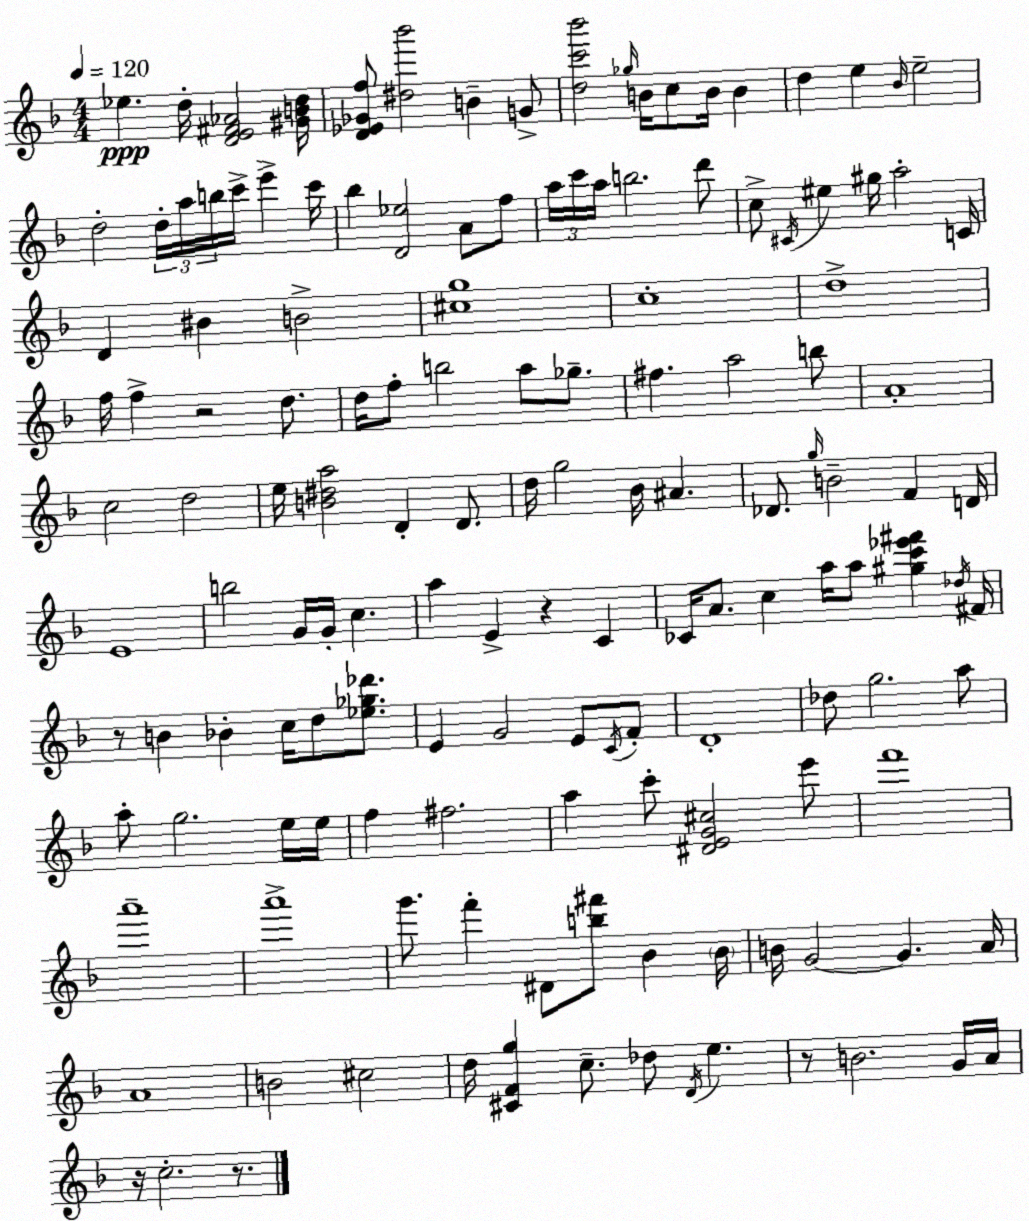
X:1
T:
M:4/4
L:1/8
Q:1/4=120
K:F
!ppp!_e3 .d/2 [D=E^F_A]4 [^G=Bd]/2 | [D_E_Gf] [^db']4 !tenuto!=B2 !accent!=G | [dc'b']4 {_g/2} =B/2 c =B/2 =B2 | d2 e2 {B/2} !tenuto!e4 |
.d4 (3.d/2 a/2 =b/2 !accent!c'/2 !accent!e'2 c'/2 | b2 [D_e]4 A f | (3a/2 c'/2 a/2 =b6 d' | !accent!c {/^C/2} ^e2 ^g/2 .a4 =C/2 |
D2 ^B2 !accent!=B4 | [^cg]8 | .c8 | !accent!d8 |
f/2 !accent!f2 z4 d3/2 | d/2 .f =b4 a !tenuto!_g3/2 | ^f3 a4 =b | .A8 |
c4 d4 | e/2 [=B^da]4 .=D2 =D3/2 | d/2 g4 B/2 ^A3 | _D3/2 {g/2} !tenuto!=B4 F2 =D/2 |
E8 | =b4 G/2 .G/2 c3 | a2 !accent!E2 z2 C2 | _C/2 A3/2 =c2 a/2 a [^g=c'_e'^f']2 {/_d/2} ^F/2 |
z =B2 ._B2 c/2 d [_e_g_d']3/2 | E2 G4 E {/C/2} .F | .D8 | _d g6 a |
.a g6 e/2 e/2 | f2 ^f6 | a2 .c' [^DEG^c]4 e' | f'8 |
!tenuto!a'8 | !accent!a'8 | g'3/2 .f'2 ^D [=b^f'] _B2 _B/2 | =B/2 G4- G3 A/2 |
A8 | =B4 ^c4 | d/2 [^CFg]2 !tenuto!=c3/2 _d {/=D/2} e3 | z =B6 G/2 A/2 |
z/2 .c6 z3/2 |]